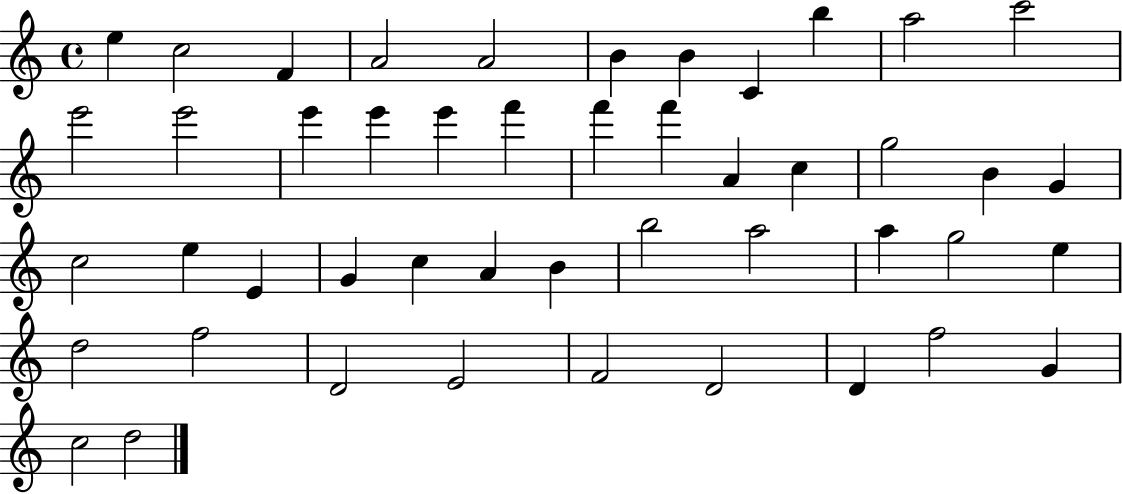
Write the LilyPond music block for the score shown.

{
  \clef treble
  \time 4/4
  \defaultTimeSignature
  \key c \major
  e''4 c''2 f'4 | a'2 a'2 | b'4 b'4 c'4 b''4 | a''2 c'''2 | \break e'''2 e'''2 | e'''4 e'''4 e'''4 f'''4 | f'''4 f'''4 a'4 c''4 | g''2 b'4 g'4 | \break c''2 e''4 e'4 | g'4 c''4 a'4 b'4 | b''2 a''2 | a''4 g''2 e''4 | \break d''2 f''2 | d'2 e'2 | f'2 d'2 | d'4 f''2 g'4 | \break c''2 d''2 | \bar "|."
}